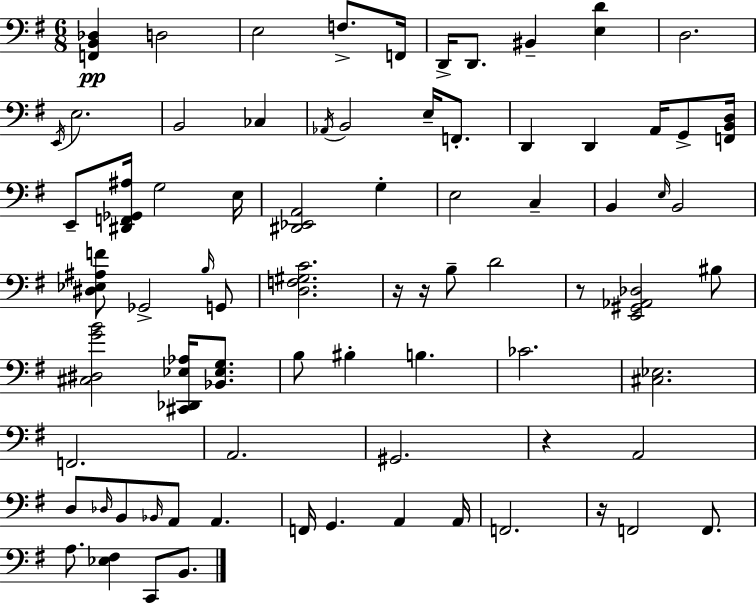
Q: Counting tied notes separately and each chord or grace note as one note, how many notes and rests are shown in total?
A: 77